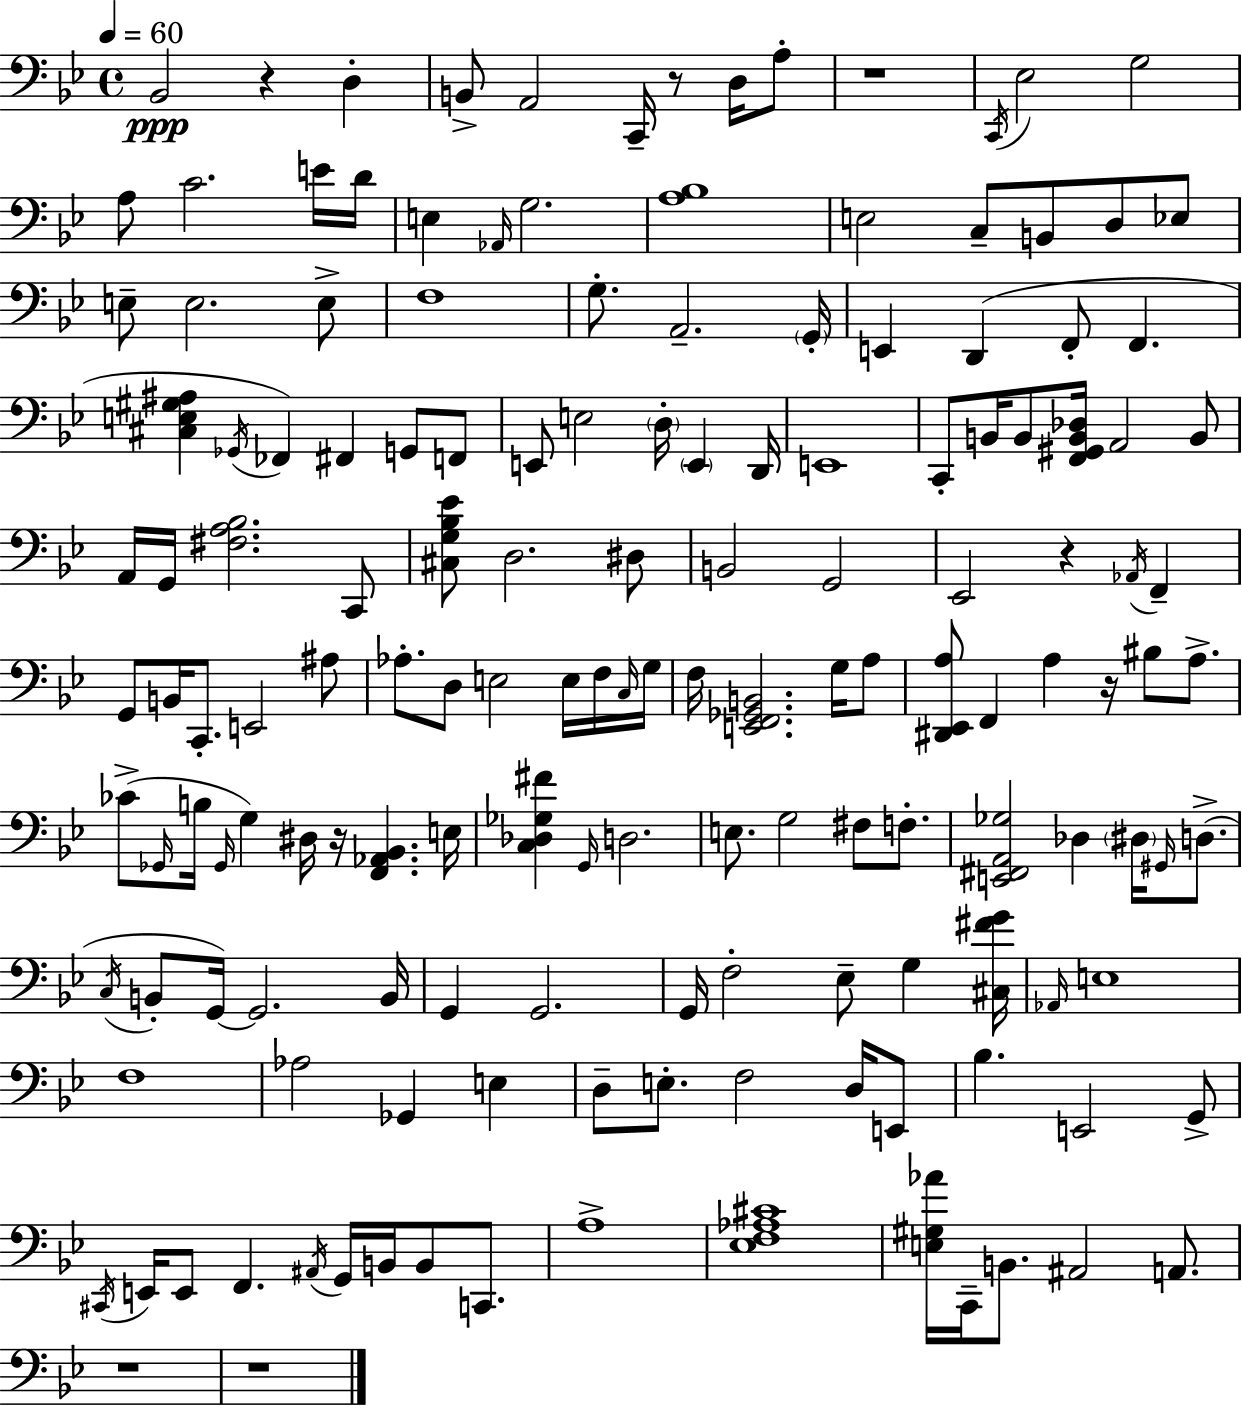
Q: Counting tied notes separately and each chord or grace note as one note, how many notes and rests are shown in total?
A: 155